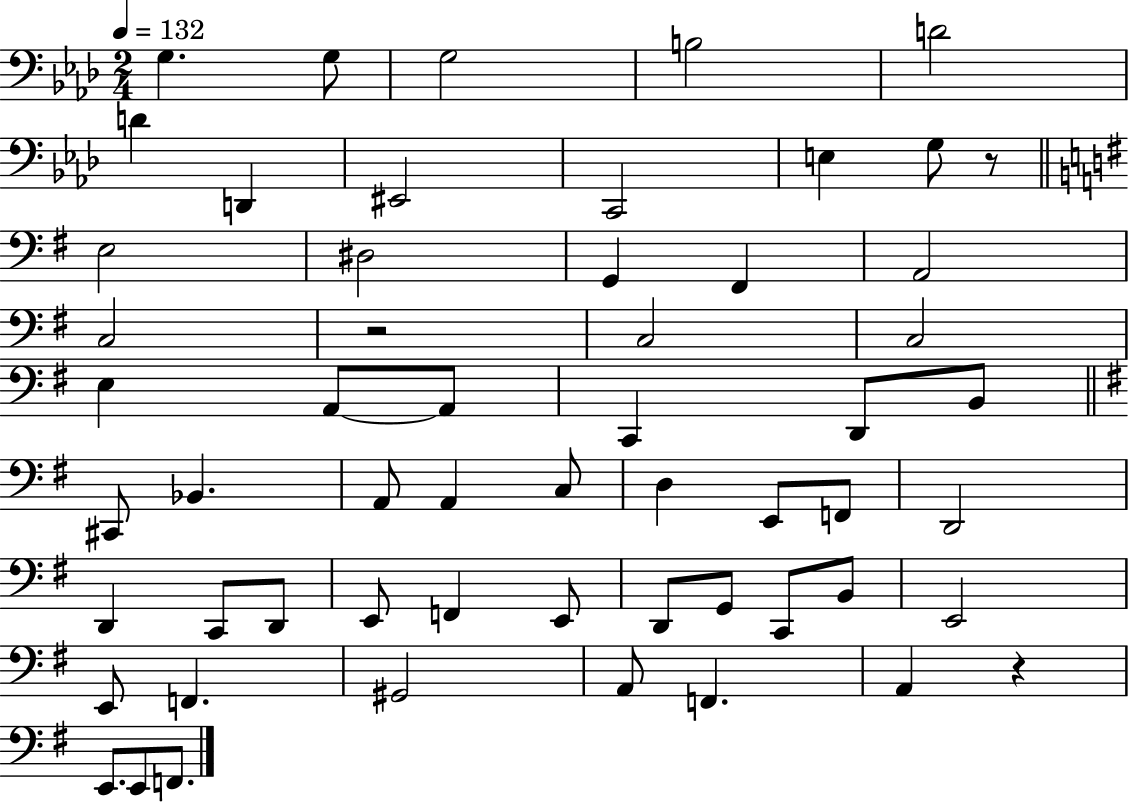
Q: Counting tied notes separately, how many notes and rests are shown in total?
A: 57